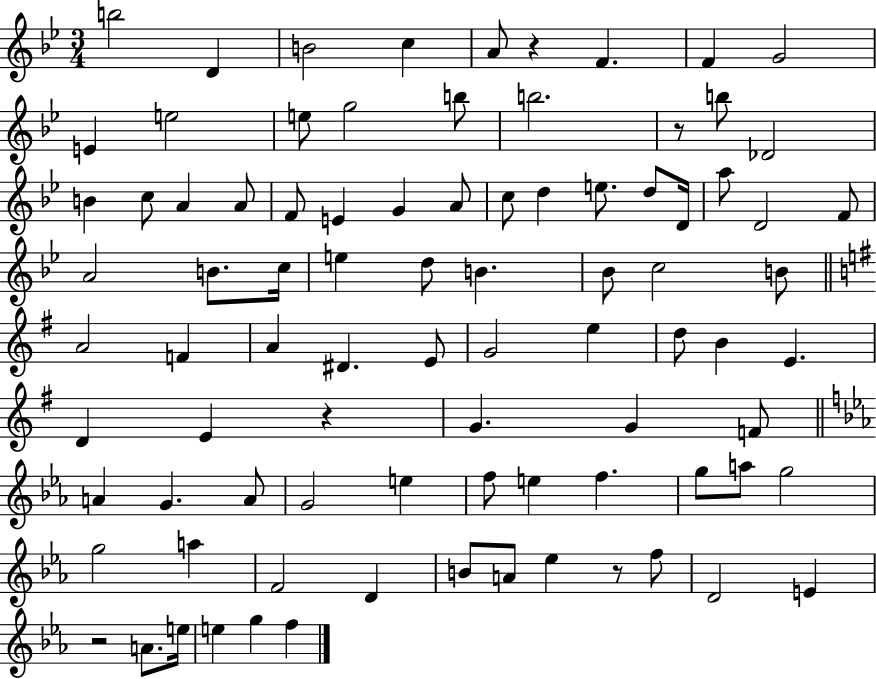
B5/h D4/q B4/h C5/q A4/e R/q F4/q. F4/q G4/h E4/q E5/h E5/e G5/h B5/e B5/h. R/e B5/e Db4/h B4/q C5/e A4/q A4/e F4/e E4/q G4/q A4/e C5/e D5/q E5/e. D5/e D4/s A5/e D4/h F4/e A4/h B4/e. C5/s E5/q D5/e B4/q. Bb4/e C5/h B4/e A4/h F4/q A4/q D#4/q. E4/e G4/h E5/q D5/e B4/q E4/q. D4/q E4/q R/q G4/q. G4/q F4/e A4/q G4/q. A4/e G4/h E5/q F5/e E5/q F5/q. G5/e A5/e G5/h G5/h A5/q F4/h D4/q B4/e A4/e Eb5/q R/e F5/e D4/h E4/q R/h A4/e. E5/s E5/q G5/q F5/q